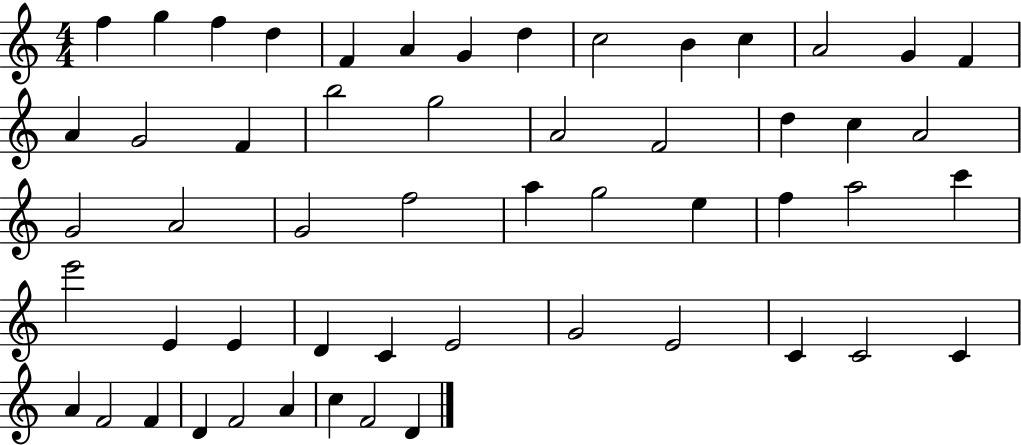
F5/q G5/q F5/q D5/q F4/q A4/q G4/q D5/q C5/h B4/q C5/q A4/h G4/q F4/q A4/q G4/h F4/q B5/h G5/h A4/h F4/h D5/q C5/q A4/h G4/h A4/h G4/h F5/h A5/q G5/h E5/q F5/q A5/h C6/q E6/h E4/q E4/q D4/q C4/q E4/h G4/h E4/h C4/q C4/h C4/q A4/q F4/h F4/q D4/q F4/h A4/q C5/q F4/h D4/q